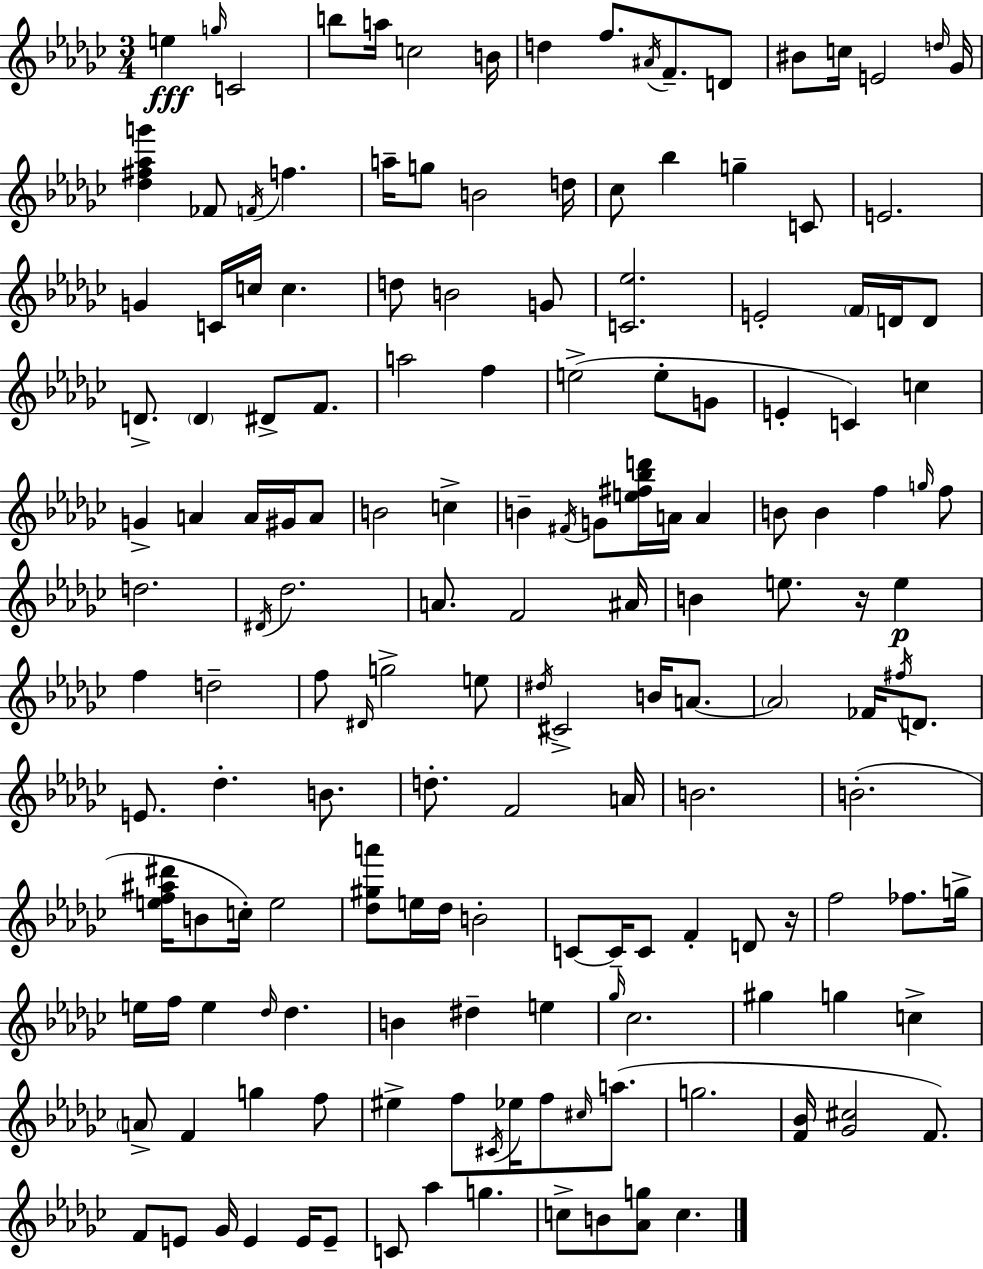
X:1
T:
M:3/4
L:1/8
K:Ebm
!fff!=e2 {=g/2} =C4 | =b =a/2 =c4 =B/2 | =d2 f3/2 {/^A/2} !tenuto!F3/2 =D | ^B =c/2 =E4 {=d/2} G/2 |
[d^fa=g']2 _F {/=F/2} =f3 | !tenuto!=a/2 =g =B4 =d/2 | c b2 !tenuto!=g2 =C | =E6 |
=G2 =C/2 =c/2 =c3 | =d =B4 =G | [=Ce]6 | .=E4 F/2 =D/2 =D |
!accent!=D3/2 =D2 !accent!^D F3/2 | =a4 f2 | (!accent!=e4 .=e =G | .=E2 =C2) =c2 |
!accent!=G2 =A2 =A/2 ^G/2 =A | =B4 !accent!=c2 | !tenuto!=B2 {/^F/2} =G [=e^f_b=d']/2 =A/2 =A2 | =B =B2 f2 {=g/2} f |
=d6 | {/^D/2} _d6 | =A3/2 F4 ^A/2 | =B2 =e3/2 z/2 !p!=e2 |
f2 !tenuto!=d4 | f {^D/2} !accent!=g4 =e | {/^d/2} !accent!^C4 =B/2 =A3/2- | =A4 _F/2 {/^f/2} =D3/2 |
=E3/2 .d3 =B3/2 | .=d3/2 F4 =A/2 | =B6 | (.=B6 |
[=ef^a^d']/2 =B .=c/2) =e4 | [d^g=a'] =e/2 d/2 .=B4 | =C- !tenuto!=C/2 =C .F2 =D z/2 | f4 _f3/2 !accent!=g/2 |
=e/2 f/2 =e2 {d/2} d3 | =B2 !tenuto!^d2 =e2 | {g/2} c6 | ^g2 =g2 !accent!=c2 |
!accent!=A F2 =g2 f | !accent!^e2 f {/^C/2} _e/2 f {^c/2} (=a3/2 | =g6 | [FB]/2 [G^c]4 F3/2) |
F =E G/2 =E2 =E/2 !tenuto!=E | =C a2 =g3 | !accent!=c =B [A=g] =c3 |]